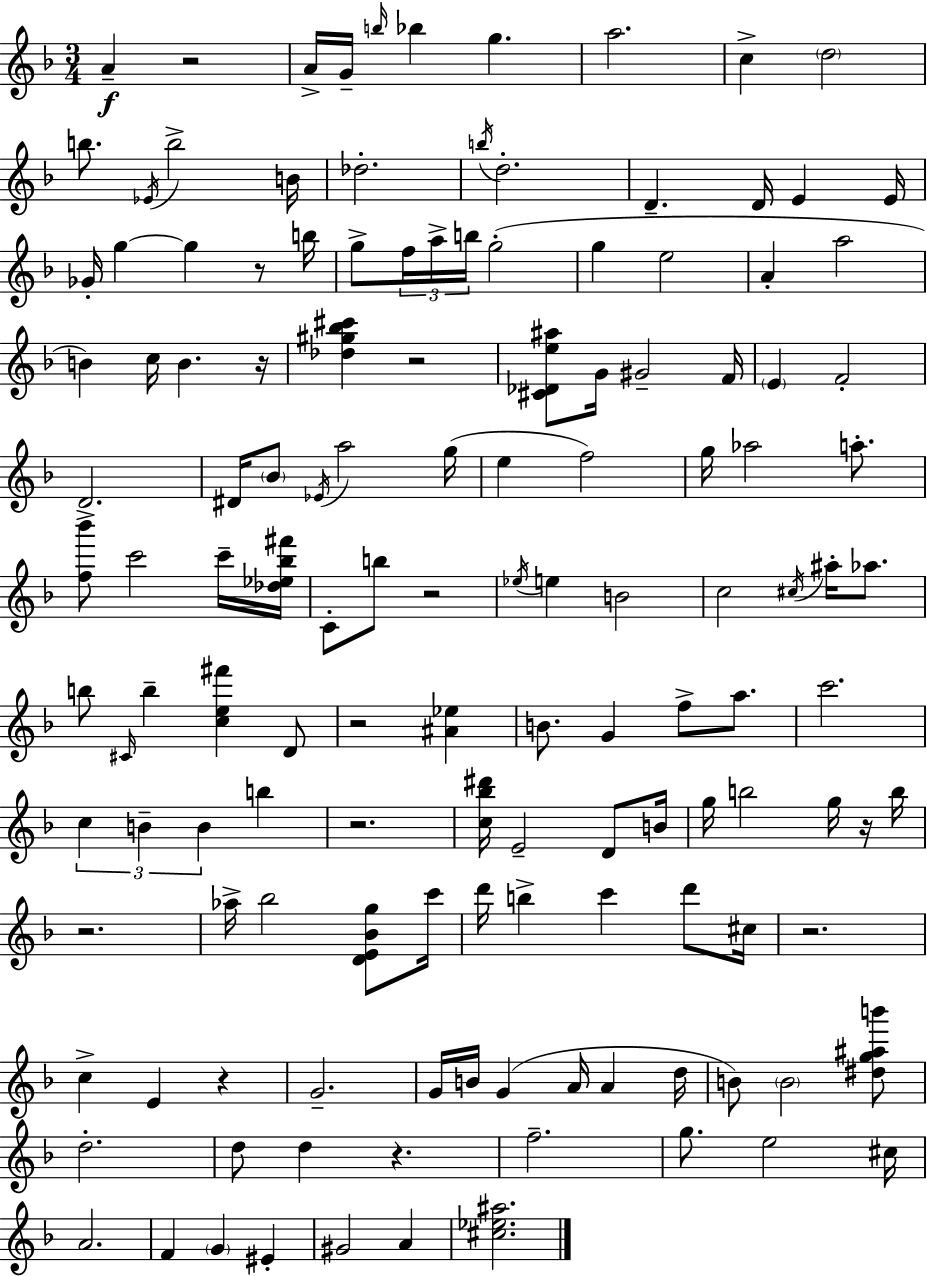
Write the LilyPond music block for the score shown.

{
  \clef treble
  \numericTimeSignature
  \time 3/4
  \key f \major
  a'4--\f r2 | a'16-> g'16-- \grace { b''16 } bes''4 g''4. | a''2. | c''4-> \parenthesize d''2 | \break b''8. \acciaccatura { ees'16 } b''2-> b'16 | des''2.-. | \acciaccatura { b''16 } d''2.-. | d'4.-- d'16 e'4 e'16 | \break ges'16-. g''4~ g''4 r8 b''16 | g''8-> \tuplet 3/2 { f''16 a''16-> b''16 } g''2-.( | g''4 e''2 | a'4-. a''2 | \break b'4) c''16 b'4. r16 | <des'' gis'' bes'' cis'''>4 r2 | <cis' des' e'' ais''>8 g'16 gis'2-- f'16 | \parenthesize e'4 f'2-. | \break d'2.-> | dis'16 \parenthesize bes'8 \acciaccatura { ees'16 } a''2 g''16( | e''4 f''2) | g''16 aes''2 a''8.-. | \break <f'' bes'''>8 c'''2 c'''16-- <des'' ees'' bes'' fis'''>16 | c'8-. b''8 r2 | \acciaccatura { ees''16 } e''4 b'2 | c''2 \acciaccatura { cis''16 } ais''16-. aes''8. | \break b''8 \grace { cis'16 } b''4-- <c'' e'' fis'''>4 d'8 | r2 <ais' ees''>4 | b'8. g'4 f''8-> a''8. | c'''2. | \break \tuplet 3/2 { c''4 b'4-- b'4 } b''4 | r2. | <c'' bes'' dis'''>16 e'2-- d'8 b'16 | g''16 b''2 g''16 r16 b''16 | \break r2. | aes''16-> bes''2 <d' e' bes' g''>8 c'''16 | d'''16 b''4-> c'''4 d'''8 cis''16 | r2. | \break c''4-> e'4 r4 | g'2.-- | g'16 b'16 g'4( a'16 a'4 d''16 | b'8) \parenthesize b'2 <dis'' g'' ais'' b'''>8 | \break d''2.-. | d''8 d''4 r4. | f''2.-- | g''8. e''2 cis''16 | \break a'2. | f'4 \parenthesize g'4 eis'4-. | gis'2 a'4 | <cis'' ees'' ais''>2. | \break \bar "|."
}